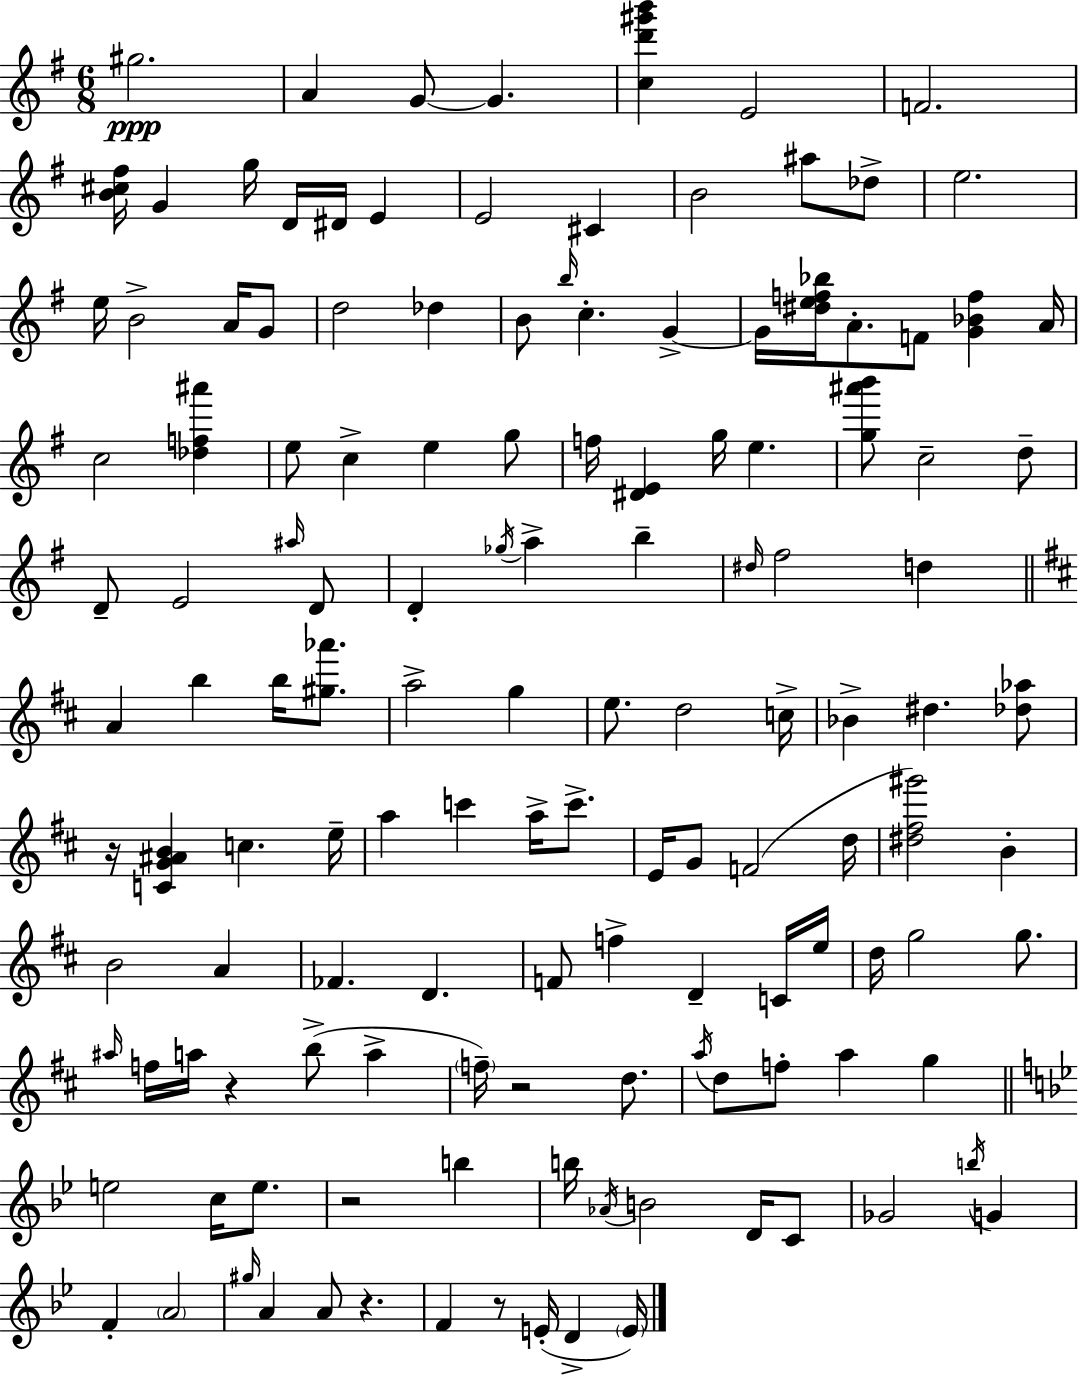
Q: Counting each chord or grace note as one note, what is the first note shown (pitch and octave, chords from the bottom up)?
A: G#5